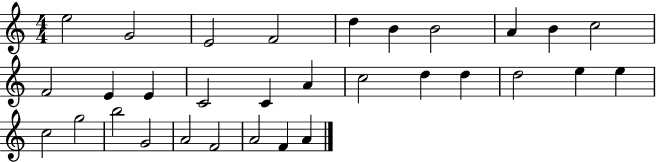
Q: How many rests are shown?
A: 0